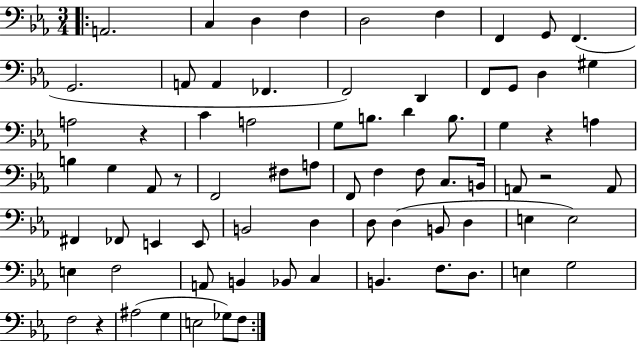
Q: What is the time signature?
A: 3/4